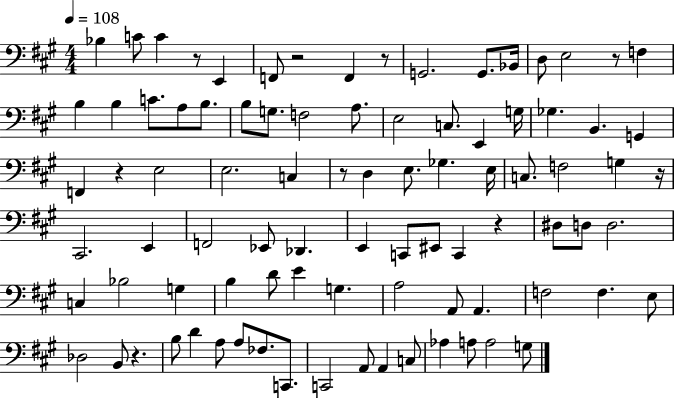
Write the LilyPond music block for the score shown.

{
  \clef bass
  \numericTimeSignature
  \time 4/4
  \key a \major
  \tempo 4 = 108
  bes4 c'8 c'4 r8 e,4 | f,8 r2 f,4 r8 | g,2. g,8. bes,16 | d8 e2 r8 f4 | \break b4 b4 c'8. a8 b8. | b8 g8. f2 a8. | e2 c8. e,4 g16 | ges4. b,4. g,4 | \break f,4 r4 e2 | e2. c4 | r8 d4 e8. ges4. e16 | c8. f2 g4 r16 | \break cis,2. e,4 | f,2 ees,8 des,4. | e,4 c,8 eis,8 c,4 r4 | dis8 d8 d2. | \break c4 bes2 g4 | b4 d'8 e'4 g4. | a2 a,8 a,4. | f2 f4. e8 | \break des2 b,8 r4. | b8 d'4 a8 a8 fes8. c,8. | c,2 a,8 a,4 c8 | aes4 a8 a2 g8 | \break \bar "|."
}